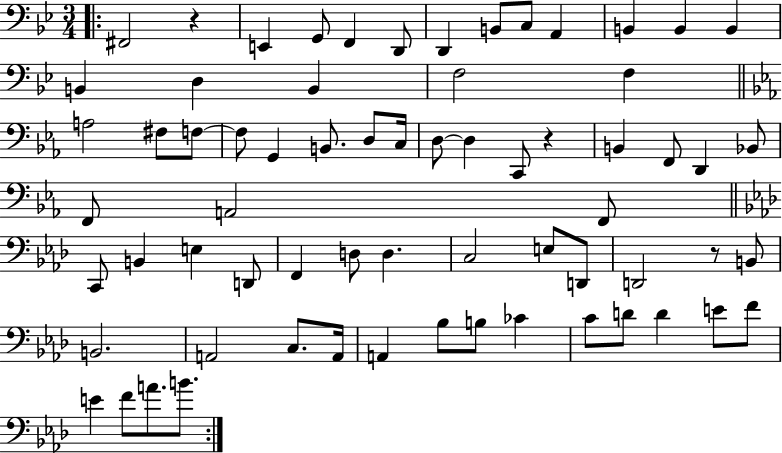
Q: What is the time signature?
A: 3/4